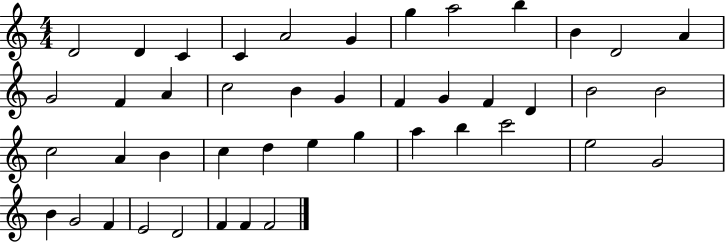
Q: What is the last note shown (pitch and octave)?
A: F4